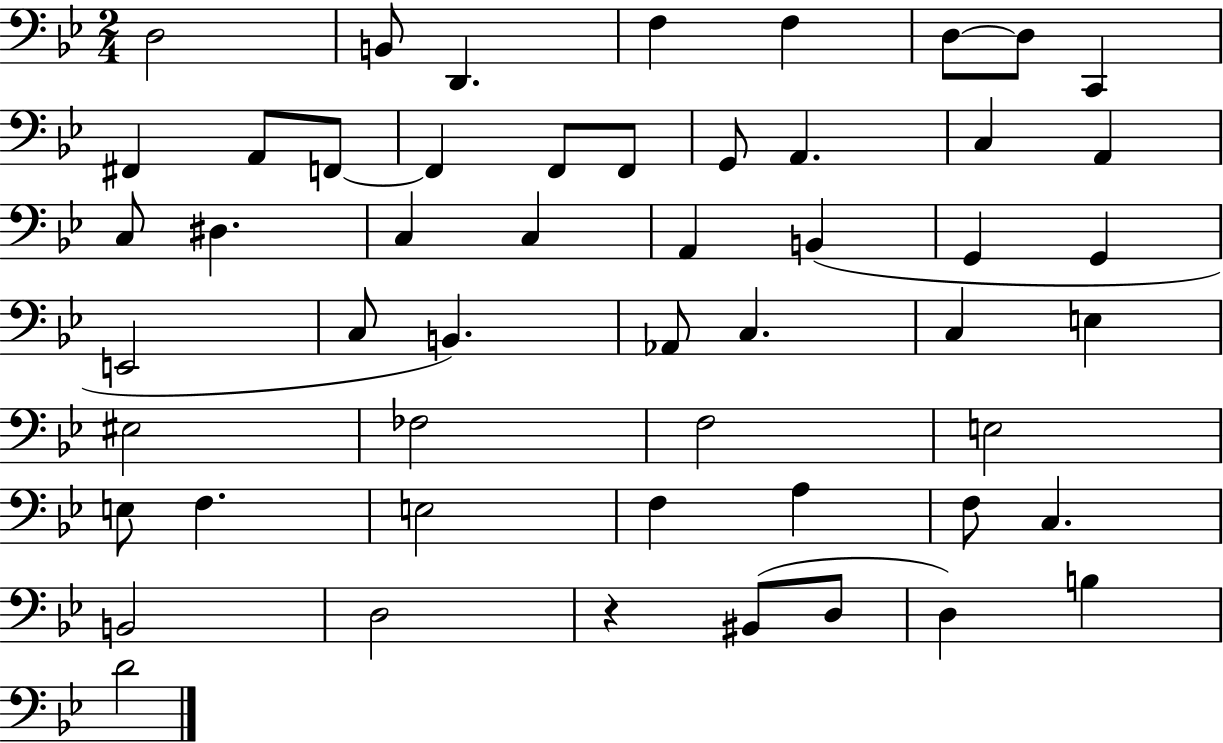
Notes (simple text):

D3/h B2/e D2/q. F3/q F3/q D3/e D3/e C2/q F#2/q A2/e F2/e F2/q F2/e F2/e G2/e A2/q. C3/q A2/q C3/e D#3/q. C3/q C3/q A2/q B2/q G2/q G2/q E2/h C3/e B2/q. Ab2/e C3/q. C3/q E3/q E#3/h Fb3/h F3/h E3/h E3/e F3/q. E3/h F3/q A3/q F3/e C3/q. B2/h D3/h R/q B#2/e D3/e D3/q B3/q D4/h